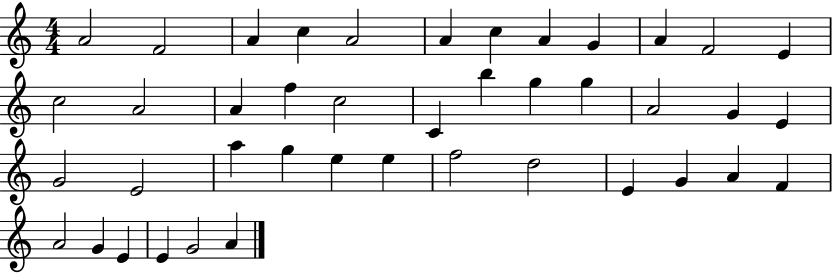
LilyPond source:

{
  \clef treble
  \numericTimeSignature
  \time 4/4
  \key c \major
  a'2 f'2 | a'4 c''4 a'2 | a'4 c''4 a'4 g'4 | a'4 f'2 e'4 | \break c''2 a'2 | a'4 f''4 c''2 | c'4 b''4 g''4 g''4 | a'2 g'4 e'4 | \break g'2 e'2 | a''4 g''4 e''4 e''4 | f''2 d''2 | e'4 g'4 a'4 f'4 | \break a'2 g'4 e'4 | e'4 g'2 a'4 | \bar "|."
}